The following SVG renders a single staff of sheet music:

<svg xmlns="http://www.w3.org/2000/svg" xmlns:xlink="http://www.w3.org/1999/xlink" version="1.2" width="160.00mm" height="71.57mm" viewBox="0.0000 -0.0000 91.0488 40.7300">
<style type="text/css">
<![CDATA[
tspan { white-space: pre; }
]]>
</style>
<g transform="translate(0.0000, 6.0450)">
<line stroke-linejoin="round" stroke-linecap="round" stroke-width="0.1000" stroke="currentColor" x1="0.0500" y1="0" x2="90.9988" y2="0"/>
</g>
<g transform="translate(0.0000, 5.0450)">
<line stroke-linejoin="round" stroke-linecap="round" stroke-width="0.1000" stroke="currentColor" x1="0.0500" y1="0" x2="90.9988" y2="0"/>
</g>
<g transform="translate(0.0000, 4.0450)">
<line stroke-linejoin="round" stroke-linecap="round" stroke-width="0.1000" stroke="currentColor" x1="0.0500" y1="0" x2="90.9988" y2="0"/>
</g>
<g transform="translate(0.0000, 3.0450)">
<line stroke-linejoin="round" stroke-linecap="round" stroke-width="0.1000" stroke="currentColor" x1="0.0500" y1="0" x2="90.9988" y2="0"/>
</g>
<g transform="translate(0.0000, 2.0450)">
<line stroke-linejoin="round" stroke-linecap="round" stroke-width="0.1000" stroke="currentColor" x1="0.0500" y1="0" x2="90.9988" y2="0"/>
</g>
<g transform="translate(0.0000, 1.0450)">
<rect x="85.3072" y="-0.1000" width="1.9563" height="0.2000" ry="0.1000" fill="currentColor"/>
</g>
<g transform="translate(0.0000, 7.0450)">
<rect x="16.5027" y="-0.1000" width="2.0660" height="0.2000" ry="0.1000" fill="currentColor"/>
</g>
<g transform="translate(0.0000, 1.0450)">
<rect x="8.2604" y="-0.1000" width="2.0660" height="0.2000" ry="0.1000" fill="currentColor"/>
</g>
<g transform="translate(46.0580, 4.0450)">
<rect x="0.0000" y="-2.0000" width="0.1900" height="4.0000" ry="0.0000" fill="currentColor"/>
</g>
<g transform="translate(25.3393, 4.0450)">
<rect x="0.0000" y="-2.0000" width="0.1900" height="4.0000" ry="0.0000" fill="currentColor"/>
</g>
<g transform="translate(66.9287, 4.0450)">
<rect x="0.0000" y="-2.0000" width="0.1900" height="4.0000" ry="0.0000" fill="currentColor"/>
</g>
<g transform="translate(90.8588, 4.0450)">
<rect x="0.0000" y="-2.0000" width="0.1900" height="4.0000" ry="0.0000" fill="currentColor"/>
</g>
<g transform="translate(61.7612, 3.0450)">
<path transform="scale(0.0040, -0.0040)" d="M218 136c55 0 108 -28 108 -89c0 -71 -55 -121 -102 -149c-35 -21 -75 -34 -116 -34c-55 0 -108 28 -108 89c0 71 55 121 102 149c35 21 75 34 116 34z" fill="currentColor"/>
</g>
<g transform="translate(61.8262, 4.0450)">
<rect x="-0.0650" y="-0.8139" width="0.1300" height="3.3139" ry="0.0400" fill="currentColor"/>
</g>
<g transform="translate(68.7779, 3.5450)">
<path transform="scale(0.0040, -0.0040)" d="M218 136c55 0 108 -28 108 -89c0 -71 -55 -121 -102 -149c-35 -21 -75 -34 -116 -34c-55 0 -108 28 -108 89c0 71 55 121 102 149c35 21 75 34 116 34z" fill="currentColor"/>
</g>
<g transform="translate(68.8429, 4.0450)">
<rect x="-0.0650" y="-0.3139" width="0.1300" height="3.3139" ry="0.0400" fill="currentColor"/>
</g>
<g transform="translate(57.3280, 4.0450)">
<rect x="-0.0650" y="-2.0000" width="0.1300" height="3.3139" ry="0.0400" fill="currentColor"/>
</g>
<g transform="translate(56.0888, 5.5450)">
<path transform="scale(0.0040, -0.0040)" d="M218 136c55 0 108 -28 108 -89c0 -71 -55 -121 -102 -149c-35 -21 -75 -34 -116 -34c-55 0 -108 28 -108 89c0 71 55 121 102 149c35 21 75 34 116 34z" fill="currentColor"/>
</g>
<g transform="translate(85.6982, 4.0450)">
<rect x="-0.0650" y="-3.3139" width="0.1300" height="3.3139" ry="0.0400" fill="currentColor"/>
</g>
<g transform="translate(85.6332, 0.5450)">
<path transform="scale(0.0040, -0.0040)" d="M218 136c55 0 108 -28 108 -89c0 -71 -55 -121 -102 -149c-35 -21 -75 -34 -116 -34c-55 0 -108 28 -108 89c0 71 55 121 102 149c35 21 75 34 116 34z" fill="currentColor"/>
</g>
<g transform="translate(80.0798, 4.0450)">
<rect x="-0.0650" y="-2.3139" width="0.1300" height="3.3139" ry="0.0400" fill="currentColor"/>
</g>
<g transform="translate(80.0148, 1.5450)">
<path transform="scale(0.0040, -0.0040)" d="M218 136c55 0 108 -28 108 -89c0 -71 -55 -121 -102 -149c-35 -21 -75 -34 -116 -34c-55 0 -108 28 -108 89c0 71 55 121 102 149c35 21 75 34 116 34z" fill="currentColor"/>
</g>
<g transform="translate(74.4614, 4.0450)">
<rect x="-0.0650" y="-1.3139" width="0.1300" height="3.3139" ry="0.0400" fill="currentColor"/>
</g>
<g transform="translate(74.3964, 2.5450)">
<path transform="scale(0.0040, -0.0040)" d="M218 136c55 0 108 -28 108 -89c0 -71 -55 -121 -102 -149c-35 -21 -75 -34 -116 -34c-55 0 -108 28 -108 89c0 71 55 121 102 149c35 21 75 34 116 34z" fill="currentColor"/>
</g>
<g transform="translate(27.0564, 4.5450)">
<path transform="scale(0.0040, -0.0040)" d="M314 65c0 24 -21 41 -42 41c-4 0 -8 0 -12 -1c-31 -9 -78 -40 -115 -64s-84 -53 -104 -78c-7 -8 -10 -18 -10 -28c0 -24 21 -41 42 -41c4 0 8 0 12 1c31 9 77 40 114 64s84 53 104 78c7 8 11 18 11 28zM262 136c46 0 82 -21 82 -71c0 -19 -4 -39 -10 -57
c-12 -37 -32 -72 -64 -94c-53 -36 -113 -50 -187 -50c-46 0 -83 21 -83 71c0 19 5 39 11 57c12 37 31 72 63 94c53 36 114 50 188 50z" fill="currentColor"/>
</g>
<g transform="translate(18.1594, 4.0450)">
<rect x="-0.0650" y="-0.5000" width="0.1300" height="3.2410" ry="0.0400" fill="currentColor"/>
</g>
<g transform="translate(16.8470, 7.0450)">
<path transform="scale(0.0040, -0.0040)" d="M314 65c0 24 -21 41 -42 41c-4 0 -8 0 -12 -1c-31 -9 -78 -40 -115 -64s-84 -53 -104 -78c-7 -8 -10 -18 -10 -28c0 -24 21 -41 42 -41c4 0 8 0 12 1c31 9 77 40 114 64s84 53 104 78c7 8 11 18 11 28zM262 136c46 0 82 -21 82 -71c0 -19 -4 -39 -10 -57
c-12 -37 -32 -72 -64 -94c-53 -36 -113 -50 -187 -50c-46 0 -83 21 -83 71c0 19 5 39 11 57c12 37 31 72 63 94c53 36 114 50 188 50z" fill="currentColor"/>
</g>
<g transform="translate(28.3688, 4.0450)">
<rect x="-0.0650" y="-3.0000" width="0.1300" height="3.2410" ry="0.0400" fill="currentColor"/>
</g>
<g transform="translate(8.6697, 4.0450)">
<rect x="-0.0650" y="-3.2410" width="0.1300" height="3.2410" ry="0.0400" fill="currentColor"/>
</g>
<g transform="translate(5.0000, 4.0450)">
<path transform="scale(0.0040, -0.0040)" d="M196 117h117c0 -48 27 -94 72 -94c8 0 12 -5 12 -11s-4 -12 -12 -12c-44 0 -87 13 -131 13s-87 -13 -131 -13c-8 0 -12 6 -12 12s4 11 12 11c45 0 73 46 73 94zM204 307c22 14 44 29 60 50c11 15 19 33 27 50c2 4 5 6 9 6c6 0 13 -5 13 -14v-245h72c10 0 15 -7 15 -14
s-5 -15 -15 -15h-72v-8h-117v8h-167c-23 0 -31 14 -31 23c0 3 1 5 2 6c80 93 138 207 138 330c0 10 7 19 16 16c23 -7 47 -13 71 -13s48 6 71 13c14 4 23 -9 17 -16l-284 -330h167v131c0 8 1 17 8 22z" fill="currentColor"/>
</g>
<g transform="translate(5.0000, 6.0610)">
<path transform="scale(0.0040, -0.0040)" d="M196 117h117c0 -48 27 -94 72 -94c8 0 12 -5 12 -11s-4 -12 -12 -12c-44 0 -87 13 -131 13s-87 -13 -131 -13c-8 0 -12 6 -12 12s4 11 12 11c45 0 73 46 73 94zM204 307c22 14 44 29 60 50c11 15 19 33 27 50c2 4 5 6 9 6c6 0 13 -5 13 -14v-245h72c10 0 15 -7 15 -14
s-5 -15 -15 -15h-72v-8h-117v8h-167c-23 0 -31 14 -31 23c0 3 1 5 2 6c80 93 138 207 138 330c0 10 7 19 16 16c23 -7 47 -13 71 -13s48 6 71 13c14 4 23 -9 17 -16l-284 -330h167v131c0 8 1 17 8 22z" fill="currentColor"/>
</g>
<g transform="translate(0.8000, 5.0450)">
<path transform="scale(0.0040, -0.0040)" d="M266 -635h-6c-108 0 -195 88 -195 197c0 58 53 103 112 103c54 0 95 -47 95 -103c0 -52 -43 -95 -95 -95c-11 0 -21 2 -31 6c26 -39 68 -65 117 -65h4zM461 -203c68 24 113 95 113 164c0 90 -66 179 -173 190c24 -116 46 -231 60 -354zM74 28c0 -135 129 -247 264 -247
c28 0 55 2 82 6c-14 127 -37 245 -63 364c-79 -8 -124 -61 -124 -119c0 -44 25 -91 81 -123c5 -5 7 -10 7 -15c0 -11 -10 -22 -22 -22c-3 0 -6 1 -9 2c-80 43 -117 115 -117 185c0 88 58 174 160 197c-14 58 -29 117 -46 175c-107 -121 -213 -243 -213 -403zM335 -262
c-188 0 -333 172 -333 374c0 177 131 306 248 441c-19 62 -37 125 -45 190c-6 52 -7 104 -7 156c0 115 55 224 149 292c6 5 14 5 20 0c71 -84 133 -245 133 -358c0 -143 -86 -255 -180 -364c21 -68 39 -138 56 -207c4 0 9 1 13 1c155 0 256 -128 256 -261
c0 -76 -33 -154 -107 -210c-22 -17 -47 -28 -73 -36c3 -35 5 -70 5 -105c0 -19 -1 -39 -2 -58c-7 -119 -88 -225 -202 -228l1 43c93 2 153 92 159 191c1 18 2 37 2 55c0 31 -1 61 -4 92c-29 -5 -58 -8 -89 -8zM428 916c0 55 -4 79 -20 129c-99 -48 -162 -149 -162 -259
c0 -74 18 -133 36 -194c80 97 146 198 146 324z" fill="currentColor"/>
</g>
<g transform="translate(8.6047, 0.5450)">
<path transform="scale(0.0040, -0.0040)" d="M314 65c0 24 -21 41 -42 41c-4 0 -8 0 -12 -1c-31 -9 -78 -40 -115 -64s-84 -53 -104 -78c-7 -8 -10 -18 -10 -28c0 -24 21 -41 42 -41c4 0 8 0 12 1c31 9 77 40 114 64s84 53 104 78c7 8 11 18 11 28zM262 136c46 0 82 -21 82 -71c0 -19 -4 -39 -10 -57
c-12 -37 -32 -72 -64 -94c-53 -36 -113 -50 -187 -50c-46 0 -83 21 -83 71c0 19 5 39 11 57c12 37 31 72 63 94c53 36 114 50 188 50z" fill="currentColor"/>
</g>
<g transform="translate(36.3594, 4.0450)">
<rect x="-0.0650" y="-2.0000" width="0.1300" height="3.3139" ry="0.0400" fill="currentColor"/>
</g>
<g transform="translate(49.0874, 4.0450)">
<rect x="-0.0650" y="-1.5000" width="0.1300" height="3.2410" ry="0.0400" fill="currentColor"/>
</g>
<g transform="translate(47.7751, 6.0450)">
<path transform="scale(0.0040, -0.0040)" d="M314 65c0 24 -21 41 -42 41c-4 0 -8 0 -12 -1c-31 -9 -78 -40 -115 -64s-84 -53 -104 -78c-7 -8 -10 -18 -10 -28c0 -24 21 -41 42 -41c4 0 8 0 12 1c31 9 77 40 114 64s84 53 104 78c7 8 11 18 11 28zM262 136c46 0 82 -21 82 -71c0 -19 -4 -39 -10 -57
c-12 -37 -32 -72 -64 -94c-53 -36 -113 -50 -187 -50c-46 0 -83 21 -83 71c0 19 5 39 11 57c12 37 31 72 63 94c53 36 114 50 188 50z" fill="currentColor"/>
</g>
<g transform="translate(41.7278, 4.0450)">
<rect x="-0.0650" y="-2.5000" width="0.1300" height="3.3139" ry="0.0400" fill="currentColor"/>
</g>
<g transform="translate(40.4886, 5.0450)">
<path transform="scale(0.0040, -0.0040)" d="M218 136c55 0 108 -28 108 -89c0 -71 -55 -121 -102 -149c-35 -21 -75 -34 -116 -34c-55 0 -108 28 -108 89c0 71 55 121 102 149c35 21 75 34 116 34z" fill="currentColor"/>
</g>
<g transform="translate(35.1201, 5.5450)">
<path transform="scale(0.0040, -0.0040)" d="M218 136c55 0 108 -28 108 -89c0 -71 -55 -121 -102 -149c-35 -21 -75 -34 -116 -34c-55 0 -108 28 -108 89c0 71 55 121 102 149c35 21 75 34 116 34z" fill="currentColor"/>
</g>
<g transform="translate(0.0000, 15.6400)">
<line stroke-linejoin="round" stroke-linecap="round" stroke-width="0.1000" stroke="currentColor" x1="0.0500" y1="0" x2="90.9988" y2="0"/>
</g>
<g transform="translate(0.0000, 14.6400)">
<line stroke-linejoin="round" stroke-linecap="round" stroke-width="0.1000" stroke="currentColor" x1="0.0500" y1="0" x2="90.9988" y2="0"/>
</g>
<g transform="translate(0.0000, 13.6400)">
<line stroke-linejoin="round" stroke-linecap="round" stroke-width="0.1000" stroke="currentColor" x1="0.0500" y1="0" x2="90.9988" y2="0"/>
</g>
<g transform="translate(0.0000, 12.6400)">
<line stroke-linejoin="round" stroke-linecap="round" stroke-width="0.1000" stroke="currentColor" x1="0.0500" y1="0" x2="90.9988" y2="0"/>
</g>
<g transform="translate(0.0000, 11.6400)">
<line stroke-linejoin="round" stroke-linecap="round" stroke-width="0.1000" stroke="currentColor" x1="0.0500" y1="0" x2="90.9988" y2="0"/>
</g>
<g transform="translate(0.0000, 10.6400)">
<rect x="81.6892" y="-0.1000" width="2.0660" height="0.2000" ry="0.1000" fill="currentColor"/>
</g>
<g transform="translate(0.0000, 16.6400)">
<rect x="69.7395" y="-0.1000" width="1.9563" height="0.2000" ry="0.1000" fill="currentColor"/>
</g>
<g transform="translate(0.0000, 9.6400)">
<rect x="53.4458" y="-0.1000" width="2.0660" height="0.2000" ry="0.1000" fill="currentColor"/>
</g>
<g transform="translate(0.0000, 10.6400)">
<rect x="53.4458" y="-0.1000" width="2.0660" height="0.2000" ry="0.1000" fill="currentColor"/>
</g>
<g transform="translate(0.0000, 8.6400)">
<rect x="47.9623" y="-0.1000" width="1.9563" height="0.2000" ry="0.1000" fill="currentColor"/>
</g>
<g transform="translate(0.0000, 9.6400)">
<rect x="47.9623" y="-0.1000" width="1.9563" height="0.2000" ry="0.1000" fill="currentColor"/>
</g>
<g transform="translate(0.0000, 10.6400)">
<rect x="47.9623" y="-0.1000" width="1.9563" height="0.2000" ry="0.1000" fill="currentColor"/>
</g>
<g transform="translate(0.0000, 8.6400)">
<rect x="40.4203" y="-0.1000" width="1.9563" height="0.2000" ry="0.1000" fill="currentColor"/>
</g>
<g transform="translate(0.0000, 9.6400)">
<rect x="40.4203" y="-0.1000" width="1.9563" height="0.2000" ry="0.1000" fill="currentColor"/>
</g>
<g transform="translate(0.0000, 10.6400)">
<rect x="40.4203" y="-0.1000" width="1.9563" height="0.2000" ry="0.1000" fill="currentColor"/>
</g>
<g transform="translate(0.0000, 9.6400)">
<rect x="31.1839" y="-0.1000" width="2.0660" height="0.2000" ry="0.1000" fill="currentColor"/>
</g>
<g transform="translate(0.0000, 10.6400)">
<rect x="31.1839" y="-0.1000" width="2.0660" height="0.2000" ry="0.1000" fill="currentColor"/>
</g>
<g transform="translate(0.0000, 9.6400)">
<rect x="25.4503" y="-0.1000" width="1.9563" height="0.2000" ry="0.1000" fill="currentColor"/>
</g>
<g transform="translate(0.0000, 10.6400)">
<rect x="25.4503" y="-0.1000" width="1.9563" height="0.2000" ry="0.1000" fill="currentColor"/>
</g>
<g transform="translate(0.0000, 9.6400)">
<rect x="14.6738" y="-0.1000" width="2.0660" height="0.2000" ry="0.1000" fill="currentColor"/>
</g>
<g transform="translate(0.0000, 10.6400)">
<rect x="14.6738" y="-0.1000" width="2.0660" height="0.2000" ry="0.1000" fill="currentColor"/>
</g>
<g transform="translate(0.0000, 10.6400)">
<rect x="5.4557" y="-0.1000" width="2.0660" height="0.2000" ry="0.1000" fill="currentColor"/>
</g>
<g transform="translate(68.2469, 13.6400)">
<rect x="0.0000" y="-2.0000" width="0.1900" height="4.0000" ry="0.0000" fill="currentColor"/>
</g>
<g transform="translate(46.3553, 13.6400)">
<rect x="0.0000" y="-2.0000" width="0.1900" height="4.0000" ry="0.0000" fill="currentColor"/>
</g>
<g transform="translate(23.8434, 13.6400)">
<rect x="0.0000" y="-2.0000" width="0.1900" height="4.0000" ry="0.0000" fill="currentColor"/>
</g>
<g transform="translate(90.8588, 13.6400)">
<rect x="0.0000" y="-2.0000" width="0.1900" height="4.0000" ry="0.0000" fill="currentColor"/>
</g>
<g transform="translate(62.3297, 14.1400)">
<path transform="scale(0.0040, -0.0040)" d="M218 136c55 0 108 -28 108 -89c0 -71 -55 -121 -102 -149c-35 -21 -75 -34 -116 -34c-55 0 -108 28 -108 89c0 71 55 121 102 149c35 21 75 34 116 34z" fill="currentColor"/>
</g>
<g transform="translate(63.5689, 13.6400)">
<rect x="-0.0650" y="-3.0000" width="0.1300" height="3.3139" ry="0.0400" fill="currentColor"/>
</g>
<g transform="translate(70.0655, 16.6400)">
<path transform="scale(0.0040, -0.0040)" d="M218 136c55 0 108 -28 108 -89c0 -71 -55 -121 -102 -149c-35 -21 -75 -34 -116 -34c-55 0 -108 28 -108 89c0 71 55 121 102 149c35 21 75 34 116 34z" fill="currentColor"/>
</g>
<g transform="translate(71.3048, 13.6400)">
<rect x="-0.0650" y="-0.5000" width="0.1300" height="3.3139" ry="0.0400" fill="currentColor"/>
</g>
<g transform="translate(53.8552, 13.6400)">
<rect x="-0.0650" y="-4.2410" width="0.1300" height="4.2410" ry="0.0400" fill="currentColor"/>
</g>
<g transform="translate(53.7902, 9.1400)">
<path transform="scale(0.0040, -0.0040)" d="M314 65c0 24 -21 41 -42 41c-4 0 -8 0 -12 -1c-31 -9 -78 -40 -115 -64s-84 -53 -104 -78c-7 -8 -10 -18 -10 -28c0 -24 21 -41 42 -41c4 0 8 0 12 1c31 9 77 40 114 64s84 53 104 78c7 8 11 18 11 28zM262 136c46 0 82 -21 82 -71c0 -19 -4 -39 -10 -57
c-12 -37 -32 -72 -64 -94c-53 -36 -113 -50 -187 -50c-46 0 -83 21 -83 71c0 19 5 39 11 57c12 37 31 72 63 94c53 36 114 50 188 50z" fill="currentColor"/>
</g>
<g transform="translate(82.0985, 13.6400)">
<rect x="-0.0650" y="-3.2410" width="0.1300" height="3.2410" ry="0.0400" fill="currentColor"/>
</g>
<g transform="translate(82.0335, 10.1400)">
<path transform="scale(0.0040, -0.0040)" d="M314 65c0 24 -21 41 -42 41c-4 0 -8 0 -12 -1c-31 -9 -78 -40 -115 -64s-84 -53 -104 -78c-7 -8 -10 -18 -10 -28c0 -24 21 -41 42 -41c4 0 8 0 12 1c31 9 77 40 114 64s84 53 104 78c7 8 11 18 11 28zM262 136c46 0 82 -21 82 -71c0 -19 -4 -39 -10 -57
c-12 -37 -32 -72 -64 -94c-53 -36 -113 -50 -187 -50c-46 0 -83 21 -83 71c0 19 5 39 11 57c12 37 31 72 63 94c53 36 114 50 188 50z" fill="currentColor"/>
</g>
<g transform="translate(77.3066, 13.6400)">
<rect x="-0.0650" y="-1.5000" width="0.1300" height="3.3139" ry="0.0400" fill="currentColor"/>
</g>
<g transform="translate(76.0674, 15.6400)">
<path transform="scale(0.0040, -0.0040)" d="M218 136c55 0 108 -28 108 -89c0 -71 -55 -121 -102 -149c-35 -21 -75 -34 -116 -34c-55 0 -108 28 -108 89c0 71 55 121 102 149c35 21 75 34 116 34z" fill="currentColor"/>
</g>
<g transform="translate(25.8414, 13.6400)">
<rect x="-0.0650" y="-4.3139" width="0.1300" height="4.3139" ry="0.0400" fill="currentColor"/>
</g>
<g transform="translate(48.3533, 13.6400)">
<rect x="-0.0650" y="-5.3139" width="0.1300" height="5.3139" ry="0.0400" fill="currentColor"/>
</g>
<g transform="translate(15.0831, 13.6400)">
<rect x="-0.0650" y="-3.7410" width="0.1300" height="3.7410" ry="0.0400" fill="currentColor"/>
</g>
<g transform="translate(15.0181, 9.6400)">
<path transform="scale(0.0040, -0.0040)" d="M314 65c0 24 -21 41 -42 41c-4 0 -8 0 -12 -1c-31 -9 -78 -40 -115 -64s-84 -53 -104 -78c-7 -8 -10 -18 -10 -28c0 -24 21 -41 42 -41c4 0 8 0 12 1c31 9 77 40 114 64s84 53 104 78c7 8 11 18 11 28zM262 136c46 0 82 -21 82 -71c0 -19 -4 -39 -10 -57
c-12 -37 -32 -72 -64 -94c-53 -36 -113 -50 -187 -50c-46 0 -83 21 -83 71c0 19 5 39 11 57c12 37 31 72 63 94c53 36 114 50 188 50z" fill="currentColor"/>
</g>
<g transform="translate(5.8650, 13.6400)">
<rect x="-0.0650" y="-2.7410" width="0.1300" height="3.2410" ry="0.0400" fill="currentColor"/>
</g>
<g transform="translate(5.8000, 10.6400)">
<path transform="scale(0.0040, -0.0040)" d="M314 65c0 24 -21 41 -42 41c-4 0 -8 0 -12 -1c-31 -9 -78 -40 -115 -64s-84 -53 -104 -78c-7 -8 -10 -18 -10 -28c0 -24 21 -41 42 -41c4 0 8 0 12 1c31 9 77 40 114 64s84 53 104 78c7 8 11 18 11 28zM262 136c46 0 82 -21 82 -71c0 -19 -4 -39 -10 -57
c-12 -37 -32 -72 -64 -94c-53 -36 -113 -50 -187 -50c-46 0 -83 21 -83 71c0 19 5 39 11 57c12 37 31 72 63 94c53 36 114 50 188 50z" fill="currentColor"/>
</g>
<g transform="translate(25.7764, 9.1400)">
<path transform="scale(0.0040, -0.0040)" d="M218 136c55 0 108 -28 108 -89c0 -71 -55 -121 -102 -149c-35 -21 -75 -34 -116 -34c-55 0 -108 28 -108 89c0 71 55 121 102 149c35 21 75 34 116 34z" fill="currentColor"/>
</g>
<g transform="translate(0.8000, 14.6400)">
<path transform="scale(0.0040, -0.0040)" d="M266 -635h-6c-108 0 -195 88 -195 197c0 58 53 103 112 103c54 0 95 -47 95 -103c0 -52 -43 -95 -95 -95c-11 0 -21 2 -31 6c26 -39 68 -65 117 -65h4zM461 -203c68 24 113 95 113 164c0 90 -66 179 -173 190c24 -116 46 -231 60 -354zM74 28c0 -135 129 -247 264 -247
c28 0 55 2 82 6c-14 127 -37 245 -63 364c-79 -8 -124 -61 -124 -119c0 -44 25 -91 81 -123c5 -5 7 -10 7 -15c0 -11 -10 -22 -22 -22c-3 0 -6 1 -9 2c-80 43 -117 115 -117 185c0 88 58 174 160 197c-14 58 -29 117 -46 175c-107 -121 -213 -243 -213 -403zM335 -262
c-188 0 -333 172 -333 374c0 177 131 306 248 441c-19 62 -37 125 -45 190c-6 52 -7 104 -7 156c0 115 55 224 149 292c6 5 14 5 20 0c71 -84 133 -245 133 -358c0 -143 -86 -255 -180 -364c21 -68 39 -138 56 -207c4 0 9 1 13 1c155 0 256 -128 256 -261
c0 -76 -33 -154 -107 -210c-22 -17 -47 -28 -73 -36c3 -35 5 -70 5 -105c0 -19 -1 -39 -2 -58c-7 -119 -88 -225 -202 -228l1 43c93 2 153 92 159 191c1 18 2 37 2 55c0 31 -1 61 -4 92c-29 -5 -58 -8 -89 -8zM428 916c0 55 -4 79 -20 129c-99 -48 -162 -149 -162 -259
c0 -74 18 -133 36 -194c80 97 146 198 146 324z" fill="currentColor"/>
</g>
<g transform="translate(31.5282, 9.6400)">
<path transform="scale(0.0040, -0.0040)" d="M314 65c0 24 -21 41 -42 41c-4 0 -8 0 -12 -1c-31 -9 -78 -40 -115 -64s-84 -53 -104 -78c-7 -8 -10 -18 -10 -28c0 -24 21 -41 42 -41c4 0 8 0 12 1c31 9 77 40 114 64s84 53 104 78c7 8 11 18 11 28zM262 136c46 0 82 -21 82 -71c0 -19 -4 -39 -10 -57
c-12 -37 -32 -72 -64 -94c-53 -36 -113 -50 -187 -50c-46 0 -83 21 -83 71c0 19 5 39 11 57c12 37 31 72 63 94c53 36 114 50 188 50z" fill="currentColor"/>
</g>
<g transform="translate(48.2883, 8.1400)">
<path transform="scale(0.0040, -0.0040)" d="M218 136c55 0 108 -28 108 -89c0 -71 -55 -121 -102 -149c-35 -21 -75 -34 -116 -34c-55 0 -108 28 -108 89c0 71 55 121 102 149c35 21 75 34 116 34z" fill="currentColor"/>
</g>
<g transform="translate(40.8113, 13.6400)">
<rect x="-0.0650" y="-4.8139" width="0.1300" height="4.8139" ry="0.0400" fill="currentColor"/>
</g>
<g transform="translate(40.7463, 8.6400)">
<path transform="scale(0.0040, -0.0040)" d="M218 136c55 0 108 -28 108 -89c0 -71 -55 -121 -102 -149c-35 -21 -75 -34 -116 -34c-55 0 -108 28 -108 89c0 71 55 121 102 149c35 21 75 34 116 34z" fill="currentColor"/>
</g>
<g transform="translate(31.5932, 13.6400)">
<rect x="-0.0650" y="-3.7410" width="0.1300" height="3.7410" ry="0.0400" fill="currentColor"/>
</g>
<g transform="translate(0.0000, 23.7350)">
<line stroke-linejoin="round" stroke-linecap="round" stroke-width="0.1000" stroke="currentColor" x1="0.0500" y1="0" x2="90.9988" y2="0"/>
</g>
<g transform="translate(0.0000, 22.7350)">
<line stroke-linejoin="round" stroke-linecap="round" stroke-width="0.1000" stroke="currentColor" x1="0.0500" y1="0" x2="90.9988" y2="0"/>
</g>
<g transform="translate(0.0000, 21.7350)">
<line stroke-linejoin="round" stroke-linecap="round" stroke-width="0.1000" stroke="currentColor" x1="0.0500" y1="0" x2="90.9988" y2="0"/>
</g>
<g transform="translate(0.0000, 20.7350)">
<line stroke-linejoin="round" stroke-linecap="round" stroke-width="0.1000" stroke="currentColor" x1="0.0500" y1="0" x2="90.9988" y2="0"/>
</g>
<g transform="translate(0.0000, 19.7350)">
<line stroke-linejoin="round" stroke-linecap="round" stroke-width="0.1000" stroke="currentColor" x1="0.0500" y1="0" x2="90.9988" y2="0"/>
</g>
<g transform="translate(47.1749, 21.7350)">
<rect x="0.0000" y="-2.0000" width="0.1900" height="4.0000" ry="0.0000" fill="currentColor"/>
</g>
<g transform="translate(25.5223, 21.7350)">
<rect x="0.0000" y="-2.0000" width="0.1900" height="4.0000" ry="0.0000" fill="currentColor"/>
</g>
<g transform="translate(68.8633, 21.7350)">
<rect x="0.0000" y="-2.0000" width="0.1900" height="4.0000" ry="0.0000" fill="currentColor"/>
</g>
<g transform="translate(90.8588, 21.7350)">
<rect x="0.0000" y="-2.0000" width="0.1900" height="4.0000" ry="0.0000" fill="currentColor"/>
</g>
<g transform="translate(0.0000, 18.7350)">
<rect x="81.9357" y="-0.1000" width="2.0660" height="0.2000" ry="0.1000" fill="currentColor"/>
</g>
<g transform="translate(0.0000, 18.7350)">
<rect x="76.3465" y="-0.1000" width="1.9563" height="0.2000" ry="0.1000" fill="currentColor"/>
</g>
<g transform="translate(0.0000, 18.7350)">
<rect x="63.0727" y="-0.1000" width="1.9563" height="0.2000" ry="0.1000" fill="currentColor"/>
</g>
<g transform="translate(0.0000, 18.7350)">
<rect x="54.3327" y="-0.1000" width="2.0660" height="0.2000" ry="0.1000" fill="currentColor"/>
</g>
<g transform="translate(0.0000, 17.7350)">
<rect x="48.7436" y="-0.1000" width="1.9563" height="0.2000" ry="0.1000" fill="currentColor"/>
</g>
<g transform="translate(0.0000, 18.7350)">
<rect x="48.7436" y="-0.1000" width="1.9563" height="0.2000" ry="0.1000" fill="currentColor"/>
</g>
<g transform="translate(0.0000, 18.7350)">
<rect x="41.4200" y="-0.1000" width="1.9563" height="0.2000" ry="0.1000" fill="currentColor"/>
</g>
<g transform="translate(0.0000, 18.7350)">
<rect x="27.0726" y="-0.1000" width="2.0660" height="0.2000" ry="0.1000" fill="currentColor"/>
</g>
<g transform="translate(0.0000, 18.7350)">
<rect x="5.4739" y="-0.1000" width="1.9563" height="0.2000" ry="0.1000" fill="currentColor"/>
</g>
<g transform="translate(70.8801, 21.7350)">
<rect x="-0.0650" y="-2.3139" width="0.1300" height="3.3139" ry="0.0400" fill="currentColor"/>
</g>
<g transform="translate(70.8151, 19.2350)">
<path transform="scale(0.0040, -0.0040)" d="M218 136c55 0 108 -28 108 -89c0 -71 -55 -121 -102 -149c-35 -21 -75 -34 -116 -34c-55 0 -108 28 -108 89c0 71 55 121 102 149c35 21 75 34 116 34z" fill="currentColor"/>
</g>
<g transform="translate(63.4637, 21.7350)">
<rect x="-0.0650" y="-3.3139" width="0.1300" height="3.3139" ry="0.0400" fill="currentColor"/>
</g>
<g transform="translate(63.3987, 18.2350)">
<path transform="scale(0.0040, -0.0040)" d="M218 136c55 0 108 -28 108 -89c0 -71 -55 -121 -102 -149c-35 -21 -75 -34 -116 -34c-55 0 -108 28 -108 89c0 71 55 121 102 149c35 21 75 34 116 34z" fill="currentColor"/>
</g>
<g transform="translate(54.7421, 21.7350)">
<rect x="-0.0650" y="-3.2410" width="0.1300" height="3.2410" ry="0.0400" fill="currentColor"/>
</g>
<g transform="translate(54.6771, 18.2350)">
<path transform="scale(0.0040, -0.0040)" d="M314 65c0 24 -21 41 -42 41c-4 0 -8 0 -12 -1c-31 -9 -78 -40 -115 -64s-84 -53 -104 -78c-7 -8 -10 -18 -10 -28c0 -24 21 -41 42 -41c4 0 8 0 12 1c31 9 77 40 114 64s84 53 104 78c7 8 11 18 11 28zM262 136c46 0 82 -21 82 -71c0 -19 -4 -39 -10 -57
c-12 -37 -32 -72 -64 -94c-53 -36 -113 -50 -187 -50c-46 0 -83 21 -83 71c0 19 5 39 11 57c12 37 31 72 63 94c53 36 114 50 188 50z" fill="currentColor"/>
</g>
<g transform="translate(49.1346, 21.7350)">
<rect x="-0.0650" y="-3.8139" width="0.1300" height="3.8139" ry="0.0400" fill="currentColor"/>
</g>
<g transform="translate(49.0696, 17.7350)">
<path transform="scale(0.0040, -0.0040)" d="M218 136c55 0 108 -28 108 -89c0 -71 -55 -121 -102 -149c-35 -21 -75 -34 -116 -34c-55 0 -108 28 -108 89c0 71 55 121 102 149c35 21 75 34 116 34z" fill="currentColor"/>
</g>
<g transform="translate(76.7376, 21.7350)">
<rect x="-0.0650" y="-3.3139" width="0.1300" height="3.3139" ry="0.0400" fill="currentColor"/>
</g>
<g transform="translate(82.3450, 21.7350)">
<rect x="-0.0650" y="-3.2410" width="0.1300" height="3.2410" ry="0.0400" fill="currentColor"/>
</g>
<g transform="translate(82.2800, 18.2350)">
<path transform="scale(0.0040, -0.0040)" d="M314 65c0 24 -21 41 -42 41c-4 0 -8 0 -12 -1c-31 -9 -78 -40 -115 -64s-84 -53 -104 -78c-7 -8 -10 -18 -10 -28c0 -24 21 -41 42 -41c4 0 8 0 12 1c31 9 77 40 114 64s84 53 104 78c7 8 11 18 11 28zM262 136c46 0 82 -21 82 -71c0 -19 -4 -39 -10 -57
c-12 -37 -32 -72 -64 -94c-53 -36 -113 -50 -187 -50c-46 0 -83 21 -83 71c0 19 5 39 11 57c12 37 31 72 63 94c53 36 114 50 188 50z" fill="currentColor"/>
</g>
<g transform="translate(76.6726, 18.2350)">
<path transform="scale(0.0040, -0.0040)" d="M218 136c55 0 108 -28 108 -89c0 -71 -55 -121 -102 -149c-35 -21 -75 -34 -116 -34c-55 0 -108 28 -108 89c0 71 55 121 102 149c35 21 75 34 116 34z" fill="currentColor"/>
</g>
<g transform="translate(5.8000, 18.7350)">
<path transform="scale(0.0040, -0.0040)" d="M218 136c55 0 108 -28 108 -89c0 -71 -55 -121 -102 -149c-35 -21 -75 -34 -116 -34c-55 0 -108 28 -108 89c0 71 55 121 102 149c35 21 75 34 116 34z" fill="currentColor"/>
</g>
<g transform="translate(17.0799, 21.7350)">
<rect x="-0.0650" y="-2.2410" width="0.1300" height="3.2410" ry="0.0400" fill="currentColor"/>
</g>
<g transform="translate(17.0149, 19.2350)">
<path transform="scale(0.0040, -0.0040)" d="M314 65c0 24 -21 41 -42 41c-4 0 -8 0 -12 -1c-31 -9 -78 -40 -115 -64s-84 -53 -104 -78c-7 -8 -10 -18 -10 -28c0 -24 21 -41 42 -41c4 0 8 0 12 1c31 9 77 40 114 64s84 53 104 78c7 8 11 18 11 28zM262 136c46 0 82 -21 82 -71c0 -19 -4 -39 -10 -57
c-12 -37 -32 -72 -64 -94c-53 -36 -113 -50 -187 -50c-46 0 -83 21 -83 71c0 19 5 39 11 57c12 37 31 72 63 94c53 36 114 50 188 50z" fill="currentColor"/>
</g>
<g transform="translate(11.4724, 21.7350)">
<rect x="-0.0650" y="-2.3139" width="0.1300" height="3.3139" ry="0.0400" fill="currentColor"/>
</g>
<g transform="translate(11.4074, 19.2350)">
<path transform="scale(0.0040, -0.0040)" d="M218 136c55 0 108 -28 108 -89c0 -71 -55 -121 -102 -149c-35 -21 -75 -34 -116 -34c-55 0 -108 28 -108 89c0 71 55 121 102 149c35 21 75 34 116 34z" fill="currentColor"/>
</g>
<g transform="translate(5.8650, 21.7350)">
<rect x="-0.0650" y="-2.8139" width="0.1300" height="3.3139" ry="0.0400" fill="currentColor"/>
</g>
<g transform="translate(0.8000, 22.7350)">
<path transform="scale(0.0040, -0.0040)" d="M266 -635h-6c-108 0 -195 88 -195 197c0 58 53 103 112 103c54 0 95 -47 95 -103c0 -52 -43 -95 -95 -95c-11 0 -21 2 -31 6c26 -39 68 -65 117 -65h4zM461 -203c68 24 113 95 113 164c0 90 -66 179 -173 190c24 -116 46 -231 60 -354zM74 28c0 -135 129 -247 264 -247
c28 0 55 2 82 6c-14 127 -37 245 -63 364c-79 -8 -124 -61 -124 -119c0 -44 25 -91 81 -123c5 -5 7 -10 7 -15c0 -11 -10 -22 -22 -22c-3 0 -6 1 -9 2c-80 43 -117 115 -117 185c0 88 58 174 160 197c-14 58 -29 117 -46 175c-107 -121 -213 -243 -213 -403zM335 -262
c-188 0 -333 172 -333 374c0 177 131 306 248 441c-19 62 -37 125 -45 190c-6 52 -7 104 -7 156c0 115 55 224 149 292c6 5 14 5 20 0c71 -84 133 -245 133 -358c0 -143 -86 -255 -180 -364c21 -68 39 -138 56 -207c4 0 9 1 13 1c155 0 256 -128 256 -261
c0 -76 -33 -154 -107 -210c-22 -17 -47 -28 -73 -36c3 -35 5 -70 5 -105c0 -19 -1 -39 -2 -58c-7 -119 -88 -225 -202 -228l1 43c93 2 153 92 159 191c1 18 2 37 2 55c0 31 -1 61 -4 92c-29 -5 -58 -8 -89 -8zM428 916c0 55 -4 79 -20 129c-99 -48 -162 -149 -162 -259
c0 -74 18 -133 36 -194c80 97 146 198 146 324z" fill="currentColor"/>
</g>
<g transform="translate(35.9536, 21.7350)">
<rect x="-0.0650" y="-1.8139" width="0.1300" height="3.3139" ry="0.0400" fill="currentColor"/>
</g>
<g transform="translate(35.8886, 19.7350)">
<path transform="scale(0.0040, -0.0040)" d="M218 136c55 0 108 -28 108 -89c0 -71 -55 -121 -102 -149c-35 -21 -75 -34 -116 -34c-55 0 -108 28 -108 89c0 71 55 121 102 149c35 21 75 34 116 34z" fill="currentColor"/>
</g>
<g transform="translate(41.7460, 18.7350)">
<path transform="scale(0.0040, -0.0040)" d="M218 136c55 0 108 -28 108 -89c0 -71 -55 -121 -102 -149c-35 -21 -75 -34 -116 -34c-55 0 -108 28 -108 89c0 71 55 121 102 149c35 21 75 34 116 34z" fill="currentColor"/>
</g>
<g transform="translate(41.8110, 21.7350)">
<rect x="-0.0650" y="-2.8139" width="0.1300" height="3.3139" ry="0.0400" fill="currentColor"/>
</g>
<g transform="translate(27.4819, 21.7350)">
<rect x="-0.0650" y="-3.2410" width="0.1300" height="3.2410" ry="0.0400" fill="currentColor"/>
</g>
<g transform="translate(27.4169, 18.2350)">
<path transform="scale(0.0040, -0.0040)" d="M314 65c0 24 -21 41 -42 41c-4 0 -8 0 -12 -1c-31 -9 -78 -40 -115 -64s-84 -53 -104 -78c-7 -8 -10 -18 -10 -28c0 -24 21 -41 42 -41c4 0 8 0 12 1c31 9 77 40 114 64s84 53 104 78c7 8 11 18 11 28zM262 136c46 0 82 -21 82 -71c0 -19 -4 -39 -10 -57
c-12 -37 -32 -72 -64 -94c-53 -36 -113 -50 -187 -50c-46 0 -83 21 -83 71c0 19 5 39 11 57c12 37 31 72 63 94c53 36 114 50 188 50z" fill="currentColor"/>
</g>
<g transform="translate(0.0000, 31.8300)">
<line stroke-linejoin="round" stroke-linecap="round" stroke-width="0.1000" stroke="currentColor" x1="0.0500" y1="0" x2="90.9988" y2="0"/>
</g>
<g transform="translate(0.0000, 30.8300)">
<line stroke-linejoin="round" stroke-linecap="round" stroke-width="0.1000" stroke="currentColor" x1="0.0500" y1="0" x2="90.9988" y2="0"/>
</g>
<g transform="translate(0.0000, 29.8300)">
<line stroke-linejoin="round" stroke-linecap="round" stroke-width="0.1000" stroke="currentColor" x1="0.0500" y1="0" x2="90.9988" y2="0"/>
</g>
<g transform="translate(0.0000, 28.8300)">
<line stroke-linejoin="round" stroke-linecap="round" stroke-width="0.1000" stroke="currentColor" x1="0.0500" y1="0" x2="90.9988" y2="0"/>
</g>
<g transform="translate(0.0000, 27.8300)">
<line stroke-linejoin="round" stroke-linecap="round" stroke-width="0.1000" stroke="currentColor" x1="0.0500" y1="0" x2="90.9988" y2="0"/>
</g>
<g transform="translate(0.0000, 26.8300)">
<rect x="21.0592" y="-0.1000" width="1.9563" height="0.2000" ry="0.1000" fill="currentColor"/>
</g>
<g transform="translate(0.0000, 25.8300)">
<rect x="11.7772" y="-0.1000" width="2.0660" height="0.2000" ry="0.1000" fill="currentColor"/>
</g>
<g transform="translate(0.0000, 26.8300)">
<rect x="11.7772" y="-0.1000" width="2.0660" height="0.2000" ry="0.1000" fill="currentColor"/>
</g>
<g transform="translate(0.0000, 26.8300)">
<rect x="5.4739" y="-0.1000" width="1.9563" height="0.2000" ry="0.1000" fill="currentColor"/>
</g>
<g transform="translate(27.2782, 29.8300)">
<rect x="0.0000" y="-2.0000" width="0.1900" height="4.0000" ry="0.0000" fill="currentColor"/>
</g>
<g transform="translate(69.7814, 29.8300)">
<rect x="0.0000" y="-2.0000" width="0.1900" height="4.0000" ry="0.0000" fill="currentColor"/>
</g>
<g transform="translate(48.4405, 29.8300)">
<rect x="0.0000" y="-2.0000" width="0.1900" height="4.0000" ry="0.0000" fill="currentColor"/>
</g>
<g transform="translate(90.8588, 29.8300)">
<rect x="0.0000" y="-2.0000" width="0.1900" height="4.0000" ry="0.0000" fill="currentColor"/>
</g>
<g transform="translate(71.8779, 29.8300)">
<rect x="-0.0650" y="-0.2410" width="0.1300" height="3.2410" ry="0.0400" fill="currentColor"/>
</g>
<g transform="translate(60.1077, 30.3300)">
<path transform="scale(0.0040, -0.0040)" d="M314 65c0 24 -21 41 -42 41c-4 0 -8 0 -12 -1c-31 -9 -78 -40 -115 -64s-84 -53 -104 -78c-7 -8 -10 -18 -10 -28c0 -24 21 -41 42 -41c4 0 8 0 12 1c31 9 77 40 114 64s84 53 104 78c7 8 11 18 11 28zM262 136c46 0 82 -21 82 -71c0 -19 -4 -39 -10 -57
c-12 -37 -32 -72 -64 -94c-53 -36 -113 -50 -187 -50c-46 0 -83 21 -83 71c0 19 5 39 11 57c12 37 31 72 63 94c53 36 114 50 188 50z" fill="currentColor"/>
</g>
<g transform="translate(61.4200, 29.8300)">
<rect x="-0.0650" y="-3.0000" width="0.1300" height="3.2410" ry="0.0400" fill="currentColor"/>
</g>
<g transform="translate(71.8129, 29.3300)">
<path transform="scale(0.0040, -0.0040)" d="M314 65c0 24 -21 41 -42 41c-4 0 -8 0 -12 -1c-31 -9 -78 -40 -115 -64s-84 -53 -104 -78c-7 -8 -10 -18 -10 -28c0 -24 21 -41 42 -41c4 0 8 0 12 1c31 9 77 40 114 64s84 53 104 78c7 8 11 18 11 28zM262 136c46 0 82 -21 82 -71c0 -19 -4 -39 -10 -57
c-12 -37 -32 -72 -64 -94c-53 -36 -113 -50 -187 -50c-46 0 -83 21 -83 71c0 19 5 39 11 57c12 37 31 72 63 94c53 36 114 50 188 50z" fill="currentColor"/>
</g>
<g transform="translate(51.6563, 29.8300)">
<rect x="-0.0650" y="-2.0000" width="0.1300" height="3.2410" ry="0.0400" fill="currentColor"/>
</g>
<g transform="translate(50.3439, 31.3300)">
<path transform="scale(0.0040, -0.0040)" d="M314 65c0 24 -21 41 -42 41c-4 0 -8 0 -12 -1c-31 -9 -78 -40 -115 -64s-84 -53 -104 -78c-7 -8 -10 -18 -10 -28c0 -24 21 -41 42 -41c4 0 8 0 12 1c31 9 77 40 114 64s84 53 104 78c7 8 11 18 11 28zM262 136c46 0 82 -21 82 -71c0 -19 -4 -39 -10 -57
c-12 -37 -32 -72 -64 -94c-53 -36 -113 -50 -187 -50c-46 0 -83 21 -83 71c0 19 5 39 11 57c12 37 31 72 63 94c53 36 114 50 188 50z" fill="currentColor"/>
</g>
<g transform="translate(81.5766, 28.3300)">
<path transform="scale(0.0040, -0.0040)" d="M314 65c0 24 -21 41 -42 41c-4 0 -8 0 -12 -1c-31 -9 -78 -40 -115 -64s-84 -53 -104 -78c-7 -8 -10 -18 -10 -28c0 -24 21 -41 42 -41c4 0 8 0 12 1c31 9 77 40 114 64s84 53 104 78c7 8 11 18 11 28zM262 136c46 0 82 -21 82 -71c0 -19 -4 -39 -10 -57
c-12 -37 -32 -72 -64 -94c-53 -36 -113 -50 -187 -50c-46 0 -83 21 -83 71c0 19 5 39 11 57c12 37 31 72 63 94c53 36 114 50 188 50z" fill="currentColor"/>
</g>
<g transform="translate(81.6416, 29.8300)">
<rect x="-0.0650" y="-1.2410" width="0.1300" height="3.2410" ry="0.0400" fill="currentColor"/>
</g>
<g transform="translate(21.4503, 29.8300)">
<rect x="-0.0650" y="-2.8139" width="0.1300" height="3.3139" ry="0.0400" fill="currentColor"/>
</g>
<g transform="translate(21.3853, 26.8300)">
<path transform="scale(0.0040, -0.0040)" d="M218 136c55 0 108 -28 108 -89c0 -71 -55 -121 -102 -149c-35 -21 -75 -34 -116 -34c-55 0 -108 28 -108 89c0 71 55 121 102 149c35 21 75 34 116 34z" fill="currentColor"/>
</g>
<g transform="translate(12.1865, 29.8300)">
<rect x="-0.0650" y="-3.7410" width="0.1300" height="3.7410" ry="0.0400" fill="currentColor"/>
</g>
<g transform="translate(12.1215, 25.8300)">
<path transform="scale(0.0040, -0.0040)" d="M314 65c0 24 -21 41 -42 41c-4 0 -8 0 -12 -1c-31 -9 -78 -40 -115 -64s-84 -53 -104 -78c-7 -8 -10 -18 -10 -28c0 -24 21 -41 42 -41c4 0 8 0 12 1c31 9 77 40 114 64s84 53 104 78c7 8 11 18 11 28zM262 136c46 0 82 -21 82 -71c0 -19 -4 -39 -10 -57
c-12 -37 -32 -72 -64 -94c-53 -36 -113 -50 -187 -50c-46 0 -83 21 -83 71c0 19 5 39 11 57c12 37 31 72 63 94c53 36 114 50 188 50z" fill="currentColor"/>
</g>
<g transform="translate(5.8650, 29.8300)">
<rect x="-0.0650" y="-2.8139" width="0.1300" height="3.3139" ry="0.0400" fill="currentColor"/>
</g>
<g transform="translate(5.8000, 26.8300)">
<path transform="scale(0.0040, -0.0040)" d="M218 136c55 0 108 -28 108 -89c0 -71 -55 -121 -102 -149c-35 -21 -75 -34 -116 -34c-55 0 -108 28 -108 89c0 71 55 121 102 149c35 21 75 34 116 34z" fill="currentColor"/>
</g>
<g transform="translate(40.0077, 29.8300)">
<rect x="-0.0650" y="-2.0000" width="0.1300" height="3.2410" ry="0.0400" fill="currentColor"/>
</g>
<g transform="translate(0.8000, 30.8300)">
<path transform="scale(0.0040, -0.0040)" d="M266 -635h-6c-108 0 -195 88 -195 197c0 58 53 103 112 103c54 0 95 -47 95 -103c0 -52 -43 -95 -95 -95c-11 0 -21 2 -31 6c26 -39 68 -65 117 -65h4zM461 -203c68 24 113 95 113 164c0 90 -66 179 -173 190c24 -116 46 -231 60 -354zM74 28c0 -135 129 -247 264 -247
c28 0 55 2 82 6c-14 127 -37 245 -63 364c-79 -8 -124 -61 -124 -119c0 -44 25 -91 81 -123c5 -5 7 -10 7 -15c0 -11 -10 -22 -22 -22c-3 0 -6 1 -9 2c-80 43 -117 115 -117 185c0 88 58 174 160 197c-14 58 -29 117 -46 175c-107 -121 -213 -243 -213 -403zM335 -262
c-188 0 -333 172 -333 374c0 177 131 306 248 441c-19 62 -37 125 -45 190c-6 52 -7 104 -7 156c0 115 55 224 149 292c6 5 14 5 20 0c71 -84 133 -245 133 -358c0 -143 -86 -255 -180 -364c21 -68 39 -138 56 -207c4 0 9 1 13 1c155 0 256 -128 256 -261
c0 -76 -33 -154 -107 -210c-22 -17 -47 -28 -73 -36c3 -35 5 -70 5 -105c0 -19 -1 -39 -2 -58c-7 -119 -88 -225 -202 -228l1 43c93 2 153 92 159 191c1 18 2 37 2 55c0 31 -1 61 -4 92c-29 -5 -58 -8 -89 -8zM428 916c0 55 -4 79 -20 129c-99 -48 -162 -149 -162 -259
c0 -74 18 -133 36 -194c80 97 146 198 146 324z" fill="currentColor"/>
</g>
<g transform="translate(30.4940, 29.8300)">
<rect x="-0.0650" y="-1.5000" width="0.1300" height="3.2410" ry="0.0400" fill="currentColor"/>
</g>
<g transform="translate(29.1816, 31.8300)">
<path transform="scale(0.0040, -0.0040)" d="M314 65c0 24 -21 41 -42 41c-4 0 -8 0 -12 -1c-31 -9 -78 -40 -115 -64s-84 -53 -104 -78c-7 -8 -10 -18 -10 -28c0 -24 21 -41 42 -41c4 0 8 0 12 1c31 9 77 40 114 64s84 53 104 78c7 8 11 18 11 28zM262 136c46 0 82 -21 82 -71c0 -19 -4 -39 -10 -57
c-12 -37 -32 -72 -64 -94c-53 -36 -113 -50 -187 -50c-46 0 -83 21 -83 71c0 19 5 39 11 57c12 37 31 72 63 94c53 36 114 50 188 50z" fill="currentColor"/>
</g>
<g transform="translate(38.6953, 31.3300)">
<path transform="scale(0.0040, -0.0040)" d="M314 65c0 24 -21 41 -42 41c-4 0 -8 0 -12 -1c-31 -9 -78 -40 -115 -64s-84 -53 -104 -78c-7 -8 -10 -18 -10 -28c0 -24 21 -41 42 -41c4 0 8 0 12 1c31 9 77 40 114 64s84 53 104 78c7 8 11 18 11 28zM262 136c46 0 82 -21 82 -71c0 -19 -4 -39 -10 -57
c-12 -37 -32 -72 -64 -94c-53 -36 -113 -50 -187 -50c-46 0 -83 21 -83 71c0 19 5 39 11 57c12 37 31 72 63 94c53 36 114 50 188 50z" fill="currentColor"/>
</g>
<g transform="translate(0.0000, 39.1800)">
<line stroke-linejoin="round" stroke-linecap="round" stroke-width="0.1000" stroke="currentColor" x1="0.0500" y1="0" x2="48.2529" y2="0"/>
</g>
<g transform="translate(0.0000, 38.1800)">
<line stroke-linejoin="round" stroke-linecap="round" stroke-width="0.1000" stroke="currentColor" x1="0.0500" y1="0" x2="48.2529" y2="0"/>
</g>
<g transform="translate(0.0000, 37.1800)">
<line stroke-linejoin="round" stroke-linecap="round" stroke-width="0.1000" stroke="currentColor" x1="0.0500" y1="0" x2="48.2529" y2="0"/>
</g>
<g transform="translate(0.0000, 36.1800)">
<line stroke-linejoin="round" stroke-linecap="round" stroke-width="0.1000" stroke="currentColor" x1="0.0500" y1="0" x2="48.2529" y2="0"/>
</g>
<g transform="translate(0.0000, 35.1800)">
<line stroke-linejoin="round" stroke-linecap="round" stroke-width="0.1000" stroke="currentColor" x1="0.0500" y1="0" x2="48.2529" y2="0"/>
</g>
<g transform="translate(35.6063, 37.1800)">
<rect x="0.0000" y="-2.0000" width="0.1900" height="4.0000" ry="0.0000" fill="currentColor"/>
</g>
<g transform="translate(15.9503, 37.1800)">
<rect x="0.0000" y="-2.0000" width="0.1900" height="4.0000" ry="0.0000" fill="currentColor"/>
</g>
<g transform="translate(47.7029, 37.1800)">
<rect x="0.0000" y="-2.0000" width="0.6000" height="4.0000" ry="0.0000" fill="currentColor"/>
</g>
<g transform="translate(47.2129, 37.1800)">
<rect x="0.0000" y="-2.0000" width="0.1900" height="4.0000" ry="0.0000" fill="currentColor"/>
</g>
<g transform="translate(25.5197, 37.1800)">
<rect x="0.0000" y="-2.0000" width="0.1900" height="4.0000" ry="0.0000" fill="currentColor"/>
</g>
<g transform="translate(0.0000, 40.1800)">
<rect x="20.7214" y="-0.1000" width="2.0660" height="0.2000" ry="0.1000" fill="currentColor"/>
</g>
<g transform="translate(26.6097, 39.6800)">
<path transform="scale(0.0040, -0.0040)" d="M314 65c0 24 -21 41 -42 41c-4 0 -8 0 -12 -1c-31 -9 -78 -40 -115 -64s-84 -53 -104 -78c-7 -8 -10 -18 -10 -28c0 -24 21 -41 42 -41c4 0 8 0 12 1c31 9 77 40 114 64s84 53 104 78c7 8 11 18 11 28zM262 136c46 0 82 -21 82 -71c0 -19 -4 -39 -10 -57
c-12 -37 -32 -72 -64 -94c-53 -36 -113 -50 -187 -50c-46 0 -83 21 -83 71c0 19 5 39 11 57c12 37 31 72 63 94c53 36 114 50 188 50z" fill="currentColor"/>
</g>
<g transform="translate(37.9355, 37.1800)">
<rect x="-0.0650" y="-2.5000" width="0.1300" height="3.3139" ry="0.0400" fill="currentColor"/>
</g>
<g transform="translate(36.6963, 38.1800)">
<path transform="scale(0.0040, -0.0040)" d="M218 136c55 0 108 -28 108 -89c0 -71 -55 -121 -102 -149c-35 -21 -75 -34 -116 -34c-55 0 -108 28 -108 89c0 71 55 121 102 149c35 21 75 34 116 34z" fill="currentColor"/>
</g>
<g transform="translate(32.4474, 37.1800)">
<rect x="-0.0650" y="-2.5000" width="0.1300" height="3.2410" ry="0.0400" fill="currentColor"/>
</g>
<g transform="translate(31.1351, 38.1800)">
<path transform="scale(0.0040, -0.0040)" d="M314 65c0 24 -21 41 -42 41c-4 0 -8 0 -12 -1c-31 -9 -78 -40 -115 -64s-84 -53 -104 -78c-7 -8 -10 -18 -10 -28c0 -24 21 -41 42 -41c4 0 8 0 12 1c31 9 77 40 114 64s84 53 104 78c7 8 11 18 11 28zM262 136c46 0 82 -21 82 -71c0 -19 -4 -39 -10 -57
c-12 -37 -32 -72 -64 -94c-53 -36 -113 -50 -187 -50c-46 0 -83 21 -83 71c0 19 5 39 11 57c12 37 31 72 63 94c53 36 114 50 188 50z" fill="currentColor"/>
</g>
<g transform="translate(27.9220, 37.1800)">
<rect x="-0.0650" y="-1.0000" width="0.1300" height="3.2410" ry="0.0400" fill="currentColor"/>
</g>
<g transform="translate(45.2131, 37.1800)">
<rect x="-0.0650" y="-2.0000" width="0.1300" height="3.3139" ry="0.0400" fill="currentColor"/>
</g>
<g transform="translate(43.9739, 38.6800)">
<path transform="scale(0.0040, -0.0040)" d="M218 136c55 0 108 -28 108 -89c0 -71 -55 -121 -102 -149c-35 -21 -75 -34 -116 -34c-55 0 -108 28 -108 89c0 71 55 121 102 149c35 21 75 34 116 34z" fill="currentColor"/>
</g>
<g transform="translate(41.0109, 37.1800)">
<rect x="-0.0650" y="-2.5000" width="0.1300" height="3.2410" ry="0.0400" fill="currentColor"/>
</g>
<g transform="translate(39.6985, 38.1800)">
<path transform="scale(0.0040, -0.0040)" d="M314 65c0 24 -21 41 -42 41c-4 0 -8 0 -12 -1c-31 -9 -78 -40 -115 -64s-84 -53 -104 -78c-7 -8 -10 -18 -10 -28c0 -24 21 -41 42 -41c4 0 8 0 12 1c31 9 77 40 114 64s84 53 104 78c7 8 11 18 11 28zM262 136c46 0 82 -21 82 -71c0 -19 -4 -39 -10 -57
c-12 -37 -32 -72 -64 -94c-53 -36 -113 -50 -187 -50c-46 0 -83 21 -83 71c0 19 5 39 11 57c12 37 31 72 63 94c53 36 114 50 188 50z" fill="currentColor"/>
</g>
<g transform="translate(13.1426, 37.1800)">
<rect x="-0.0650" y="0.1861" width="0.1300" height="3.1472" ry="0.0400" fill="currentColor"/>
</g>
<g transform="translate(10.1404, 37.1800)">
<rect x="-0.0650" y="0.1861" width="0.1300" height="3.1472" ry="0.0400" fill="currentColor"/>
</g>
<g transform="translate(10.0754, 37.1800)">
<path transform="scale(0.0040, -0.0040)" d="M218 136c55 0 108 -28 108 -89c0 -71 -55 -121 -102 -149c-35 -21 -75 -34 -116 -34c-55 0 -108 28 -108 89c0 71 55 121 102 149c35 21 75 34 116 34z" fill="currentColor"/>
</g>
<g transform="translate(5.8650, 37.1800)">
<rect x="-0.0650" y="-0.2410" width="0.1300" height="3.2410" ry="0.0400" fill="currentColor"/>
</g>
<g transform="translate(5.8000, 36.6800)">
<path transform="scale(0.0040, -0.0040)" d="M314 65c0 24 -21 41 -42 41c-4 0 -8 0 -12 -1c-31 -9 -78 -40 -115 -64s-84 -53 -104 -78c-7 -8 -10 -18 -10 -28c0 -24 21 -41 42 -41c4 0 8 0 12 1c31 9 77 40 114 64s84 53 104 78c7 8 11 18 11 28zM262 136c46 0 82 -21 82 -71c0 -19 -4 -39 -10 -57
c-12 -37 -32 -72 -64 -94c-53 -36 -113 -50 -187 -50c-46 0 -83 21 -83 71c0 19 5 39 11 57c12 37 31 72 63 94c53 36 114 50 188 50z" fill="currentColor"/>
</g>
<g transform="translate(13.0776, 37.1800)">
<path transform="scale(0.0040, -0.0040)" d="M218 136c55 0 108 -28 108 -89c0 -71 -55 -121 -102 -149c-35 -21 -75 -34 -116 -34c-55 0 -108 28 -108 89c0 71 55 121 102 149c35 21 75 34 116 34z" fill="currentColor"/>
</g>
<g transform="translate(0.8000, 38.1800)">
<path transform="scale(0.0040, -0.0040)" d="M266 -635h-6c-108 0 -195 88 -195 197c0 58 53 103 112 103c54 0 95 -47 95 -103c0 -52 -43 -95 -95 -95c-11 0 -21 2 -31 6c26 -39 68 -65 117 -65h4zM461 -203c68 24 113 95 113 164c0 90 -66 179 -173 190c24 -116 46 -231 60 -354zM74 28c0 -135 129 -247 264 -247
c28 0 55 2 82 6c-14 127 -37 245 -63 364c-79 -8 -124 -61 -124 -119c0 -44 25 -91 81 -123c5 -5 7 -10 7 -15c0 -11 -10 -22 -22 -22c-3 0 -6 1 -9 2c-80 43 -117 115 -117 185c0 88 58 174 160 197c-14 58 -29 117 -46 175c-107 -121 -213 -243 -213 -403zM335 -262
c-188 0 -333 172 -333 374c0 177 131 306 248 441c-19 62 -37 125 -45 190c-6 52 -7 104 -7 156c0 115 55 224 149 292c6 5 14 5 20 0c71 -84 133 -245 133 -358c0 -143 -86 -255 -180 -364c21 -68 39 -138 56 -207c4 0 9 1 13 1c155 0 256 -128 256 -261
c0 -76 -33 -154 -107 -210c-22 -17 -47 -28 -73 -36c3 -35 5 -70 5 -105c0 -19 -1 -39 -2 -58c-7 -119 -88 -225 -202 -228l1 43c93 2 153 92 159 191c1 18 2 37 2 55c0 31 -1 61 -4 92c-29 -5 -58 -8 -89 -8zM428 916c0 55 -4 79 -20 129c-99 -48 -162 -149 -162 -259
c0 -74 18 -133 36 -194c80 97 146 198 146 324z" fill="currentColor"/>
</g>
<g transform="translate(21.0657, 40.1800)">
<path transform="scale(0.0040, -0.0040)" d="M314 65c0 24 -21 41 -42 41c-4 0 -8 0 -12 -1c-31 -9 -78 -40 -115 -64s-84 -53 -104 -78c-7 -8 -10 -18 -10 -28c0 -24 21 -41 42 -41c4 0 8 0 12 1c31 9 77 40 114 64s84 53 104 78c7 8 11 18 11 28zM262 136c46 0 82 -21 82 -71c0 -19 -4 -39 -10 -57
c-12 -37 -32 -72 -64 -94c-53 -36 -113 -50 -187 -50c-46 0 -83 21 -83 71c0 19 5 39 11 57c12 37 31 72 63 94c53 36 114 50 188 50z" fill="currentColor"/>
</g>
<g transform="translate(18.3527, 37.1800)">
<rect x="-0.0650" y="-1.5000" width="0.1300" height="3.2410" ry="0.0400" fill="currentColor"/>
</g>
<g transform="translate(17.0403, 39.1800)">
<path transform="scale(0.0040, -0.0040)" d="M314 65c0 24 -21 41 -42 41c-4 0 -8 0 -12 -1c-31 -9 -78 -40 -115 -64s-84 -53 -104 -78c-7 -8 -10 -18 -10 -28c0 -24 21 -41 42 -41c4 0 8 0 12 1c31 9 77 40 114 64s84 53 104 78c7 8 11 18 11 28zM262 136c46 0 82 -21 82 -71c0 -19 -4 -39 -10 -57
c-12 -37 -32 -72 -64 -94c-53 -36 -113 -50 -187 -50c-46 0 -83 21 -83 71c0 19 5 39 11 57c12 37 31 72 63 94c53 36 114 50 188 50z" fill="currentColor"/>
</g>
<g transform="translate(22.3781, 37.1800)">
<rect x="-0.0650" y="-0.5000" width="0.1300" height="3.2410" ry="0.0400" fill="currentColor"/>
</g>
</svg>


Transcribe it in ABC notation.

X:1
T:
M:4/4
L:1/8
K:C
b4 C4 | A4 F2 G2 | E4 F2 d2 | c2 e2 g2 b2 |
a4 c'4 | d'2 c'4 e'2 | f'2 d'4 A2 | C2 E2 b4 |
a2 g2 g4 | b4 f2 a2 | c'2 b4 b2 | g2 b2 b4 |
a2 c'4 a2 | E4 F4 | F4 A4 | c4 e4 |
c4 B2 B2 | E4 C4 | D4 G4 | G2 G4 F2 |]